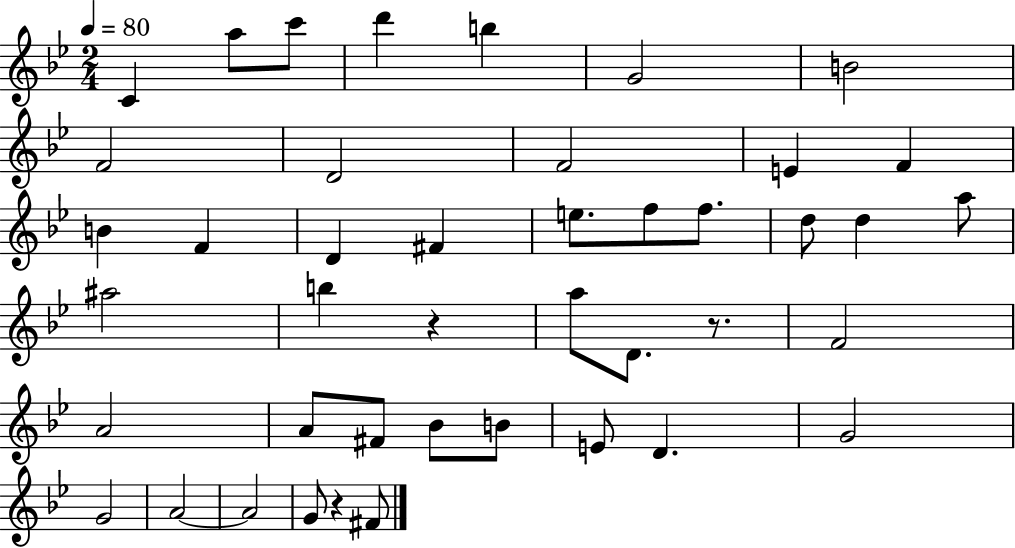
X:1
T:
M:2/4
L:1/8
Q:1/4=80
K:Bb
C2 a c' | d'2 =b2 | G4 | =B4 |
F4 | D4 | F4 | =E2 F2 |
=B2 F2 | D2 ^F2 | =e3/2 f f3/2 | d d2 a |
^a4 | =b2 z2 | a D3/2 z3/2 | F4 |
A4 | A ^F B =B | =E D3 | G4 |
G4 | A4- | A4 | G z2 ^F |]